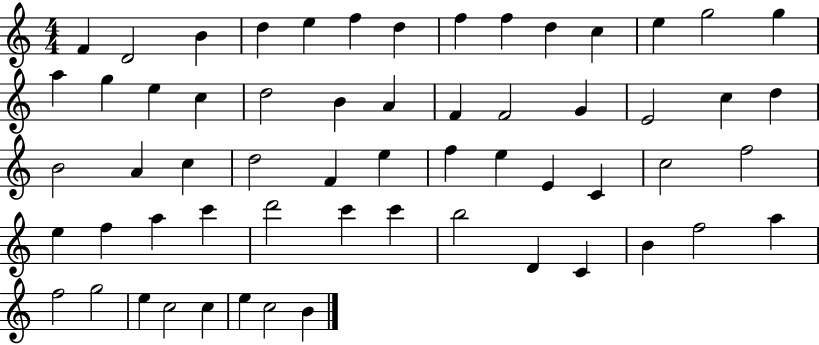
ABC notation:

X:1
T:
M:4/4
L:1/8
K:C
F2 D4 B2 | d2 e2 f2 d2 | f2 f2 d2 c2 | e2 g4 g2 |
a2 g2 e2 c2 | d4 B2 A2 | F2 F4 G2 | E4 c2 d2 |
B4 A2 c2 | d4 F2 e2 | f2 e2 E2 C2 | c4 f4 |
e2 f2 a2 c'2 | d'4 c'2 c'2 | b4 D2 C2 | B2 f4 a2 |
f4 g4 | e2 c4 c2 | e2 c4 B2 |]